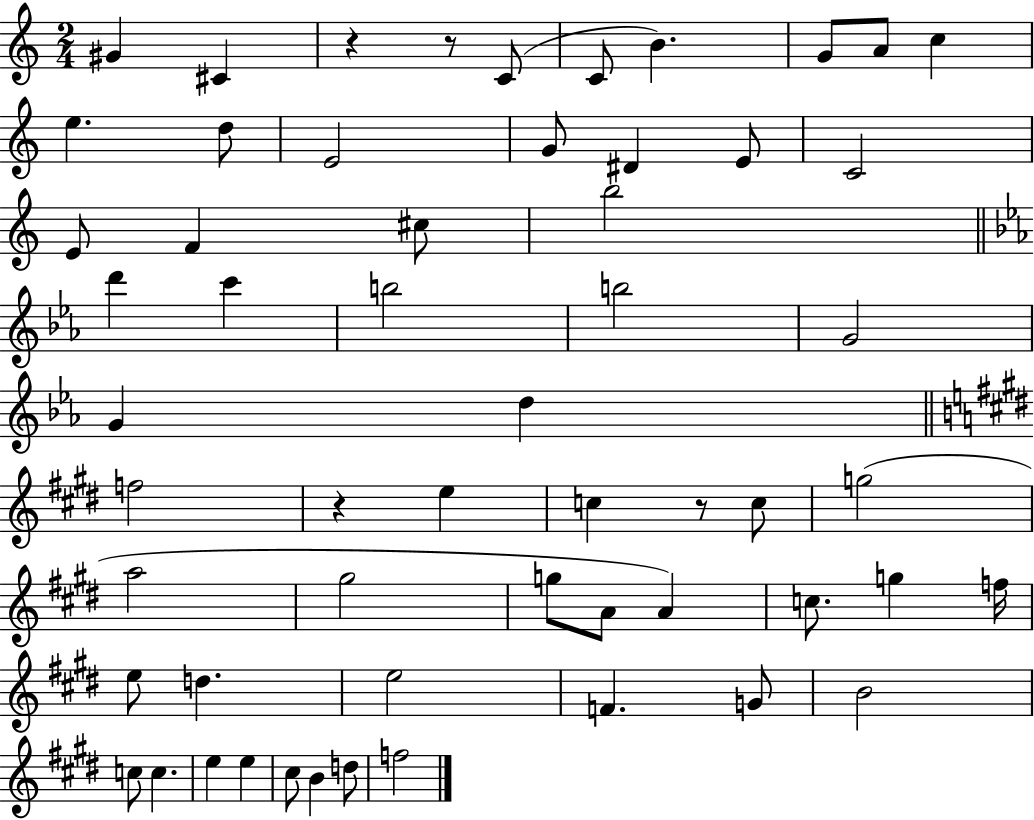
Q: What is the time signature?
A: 2/4